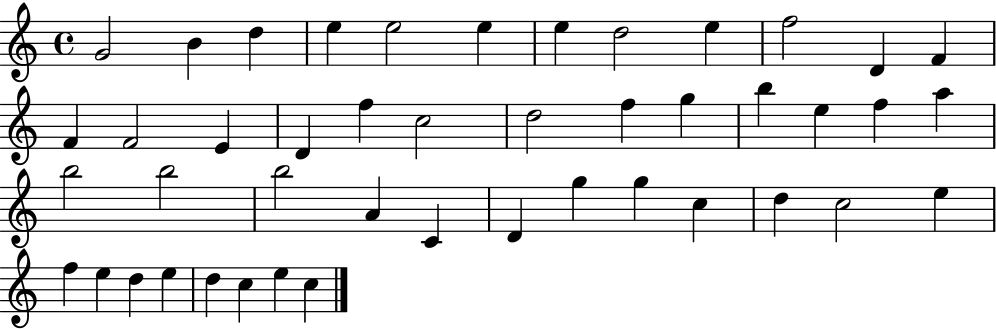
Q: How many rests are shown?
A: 0